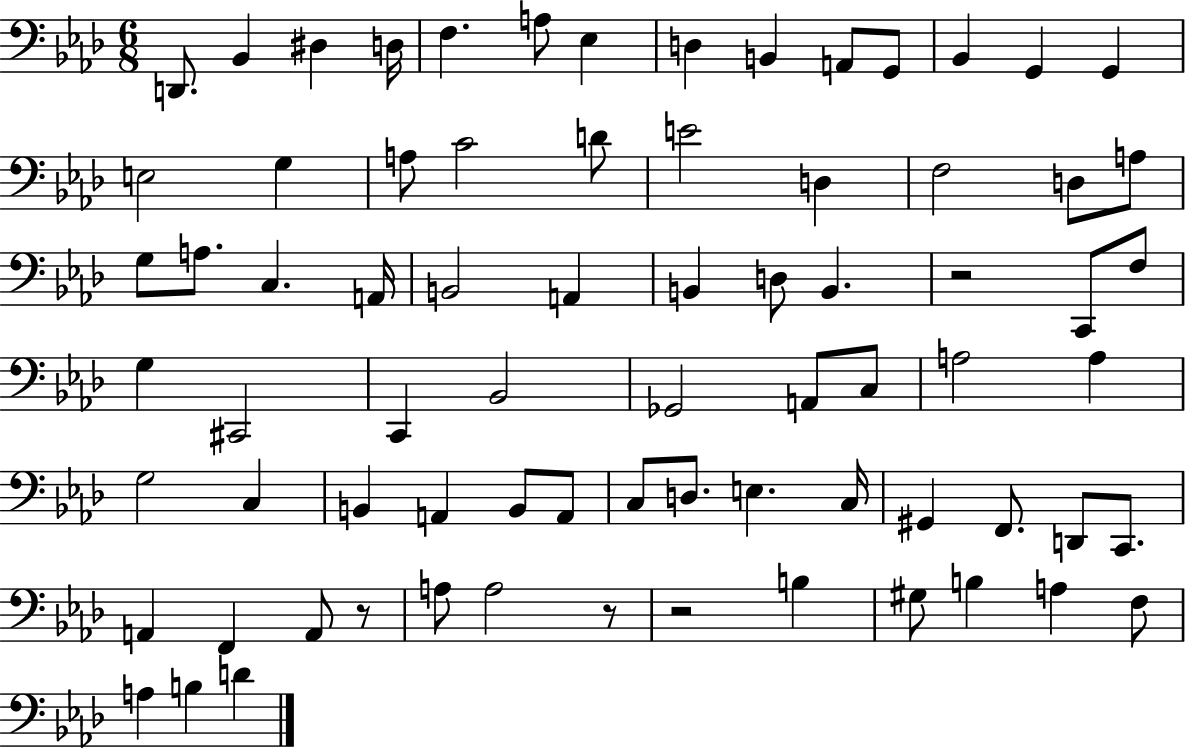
D2/e. Bb2/q D#3/q D3/s F3/q. A3/e Eb3/q D3/q B2/q A2/e G2/e Bb2/q G2/q G2/q E3/h G3/q A3/e C4/h D4/e E4/h D3/q F3/h D3/e A3/e G3/e A3/e. C3/q. A2/s B2/h A2/q B2/q D3/e B2/q. R/h C2/e F3/e G3/q C#2/h C2/q Bb2/h Gb2/h A2/e C3/e A3/h A3/q G3/h C3/q B2/q A2/q B2/e A2/e C3/e D3/e. E3/q. C3/s G#2/q F2/e. D2/e C2/e. A2/q F2/q A2/e R/e A3/e A3/h R/e R/h B3/q G#3/e B3/q A3/q F3/e A3/q B3/q D4/q